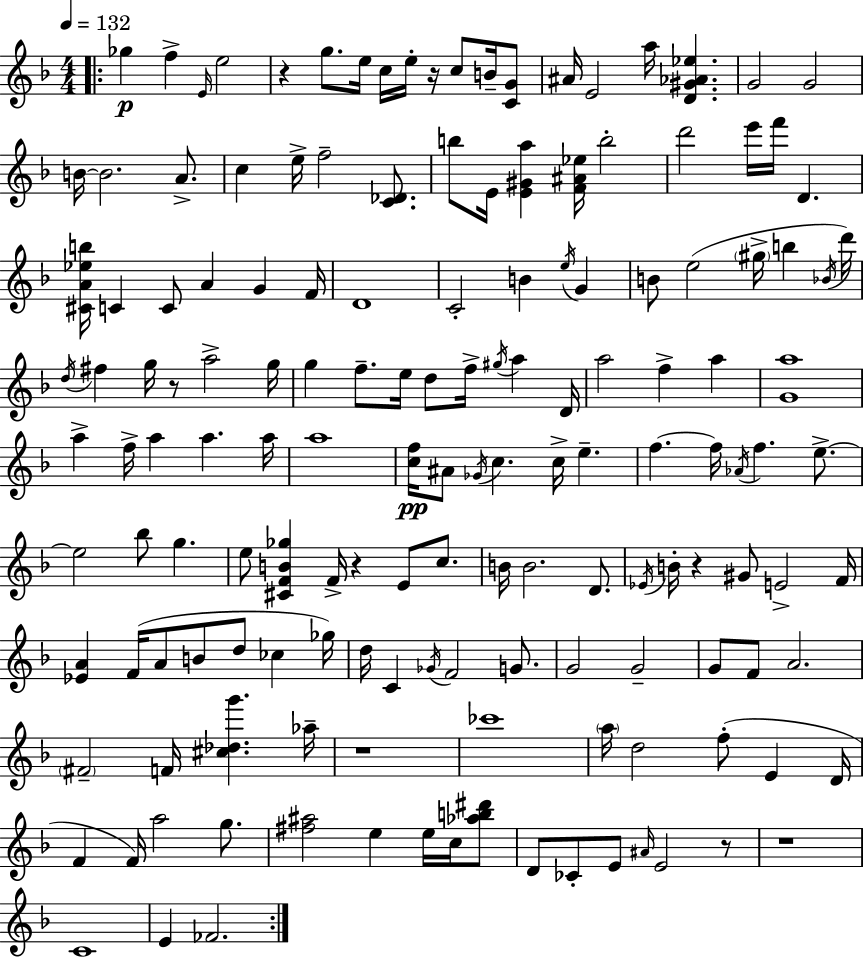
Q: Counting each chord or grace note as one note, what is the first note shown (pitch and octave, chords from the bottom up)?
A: Gb5